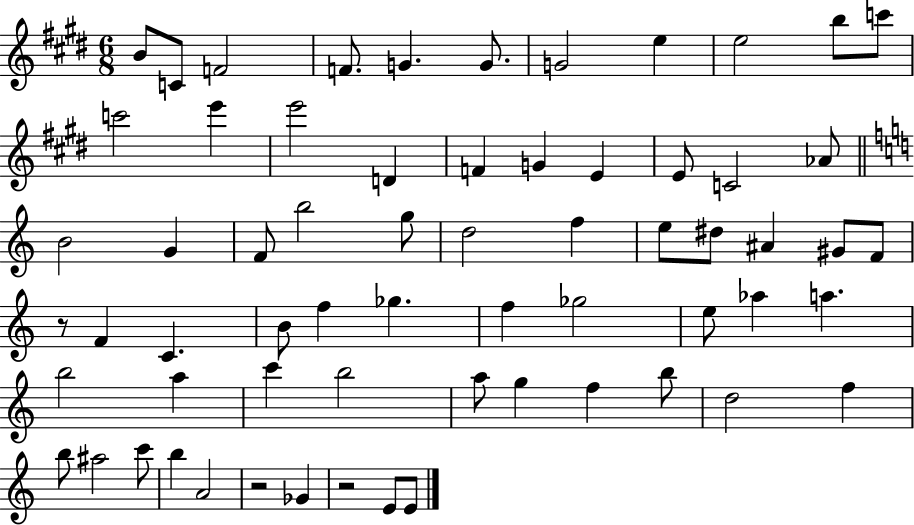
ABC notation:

X:1
T:
M:6/8
L:1/8
K:E
B =C =F4 | =F3/2 =G3 =G3/2 | =G4 e2 | e4 b =c' |
=c'4 e'2 | e'4 =D2 | =F2 =G2 E2 | E =C4 _A ||
K:C
B4 G2 | F b4 g | d4 f2 | e ^d ^A2 ^G F |
z F2 C3 | B f2 _g3 | f2 _g4 | e _a2 =a3 |
b4 a2 | c'2 b4 | a g2 f2 b | d4 f2 |
b ^a4 c' | b2 A4 | z4 _G2 | z4 E E |]